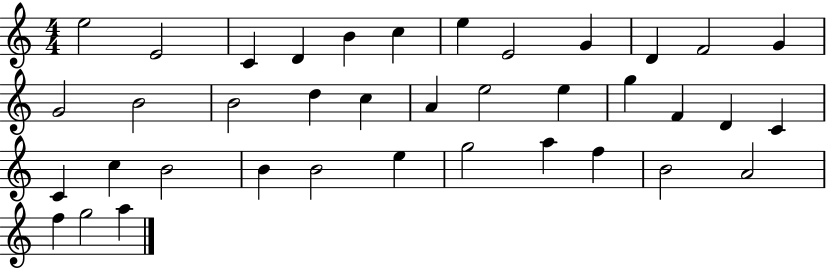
{
  \clef treble
  \numericTimeSignature
  \time 4/4
  \key c \major
  e''2 e'2 | c'4 d'4 b'4 c''4 | e''4 e'2 g'4 | d'4 f'2 g'4 | \break g'2 b'2 | b'2 d''4 c''4 | a'4 e''2 e''4 | g''4 f'4 d'4 c'4 | \break c'4 c''4 b'2 | b'4 b'2 e''4 | g''2 a''4 f''4 | b'2 a'2 | \break f''4 g''2 a''4 | \bar "|."
}